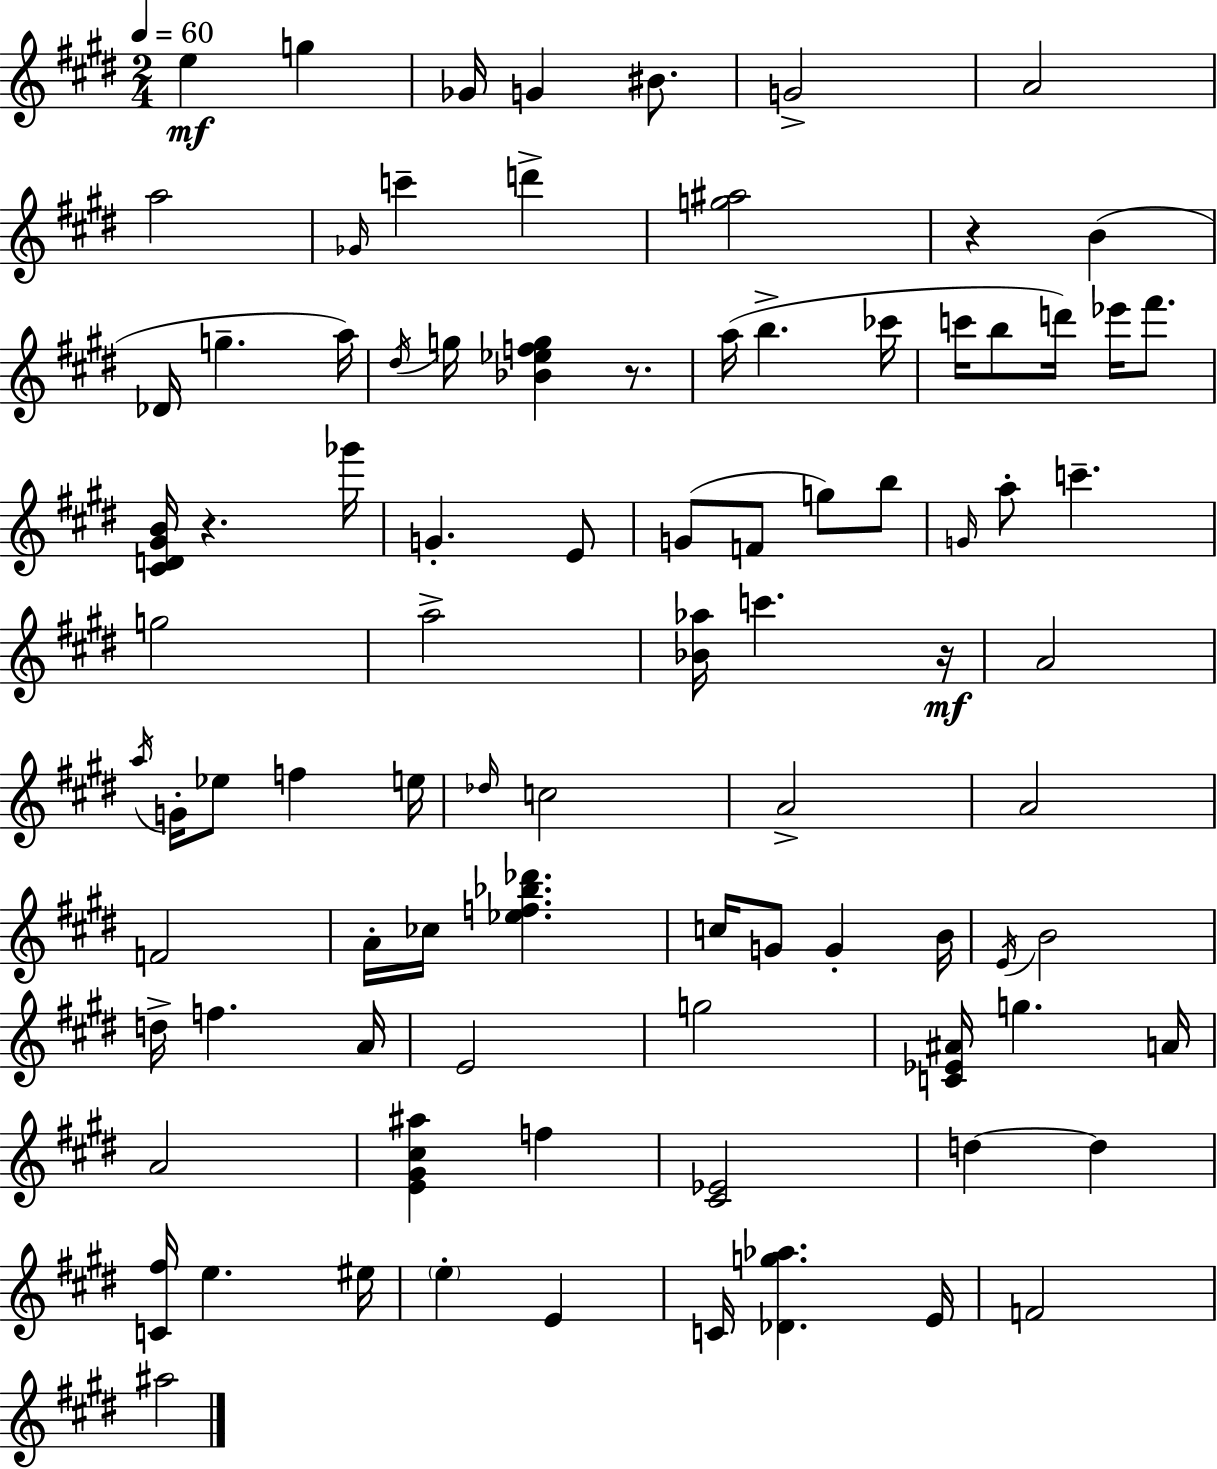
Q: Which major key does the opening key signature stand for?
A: E major